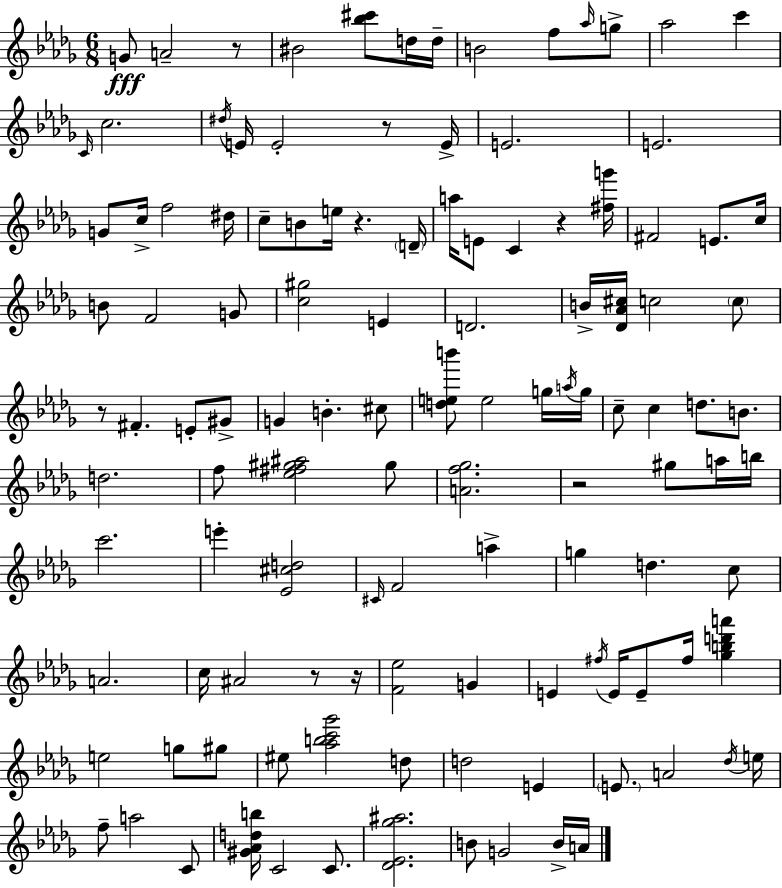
X:1
T:
M:6/8
L:1/8
K:Bbm
!fff!=G !tenuto!=A4 z | ^B4 [_b^c'] =d/2 !tenuto!=d/2 | =B4 f {a/2} !accent!=g | a4 c'2 |
{C/2} c6 | {/^d/2} =E/2 .=E4 z !accent!=E/2 | =E6 | =E6 |
=G !accent!c/2 f4 ^d/2 | !tenuto!c =B =e/2 z3 !tenuto!=D/2 | =a/2 =E C2 z2 [^f=g']/2 | ^F4 =E3/2 c/2 |
=B F4 =G | [c^g]4 =E2 | =D6 | !accent!=B/2 [DA^c]/2 =c4 =c |
z .^F3 .=E !accent!^G | =G2 .=B3 ^c | [=d=e=b'] =e4 =g/2 {/=a/2} =g/2 | !tenuto!c c2 =d3/2 =B3/2 |
=d6 | f [e^f^g^a]4 ^g | [=Afg]6 | z4 ^g =a/2 =b/2 |
c'6 | .=e'2 [_E^c=d]4 | {^C/2} F4 !accent!=a2 | =g2 =d3 c |
=A6 | c/2 ^A4 z z/2 | [Fe]4 =G2 | =E2 {/^f/2} =E/2 !tenuto!=E ^f/2 [g=b=d'=a']2 |
=e4 =g ^g | ^e [a=bc'g']4 =d | =d4 =E2 | =E3/2 =A4 {/d/2} =e/2 |
!tenuto!f =a4 C | [^GA=d=b]/2 C4 C3/2 | [DEg^a]6 | =B =G4 !accent!=B/2 =A/2 |]